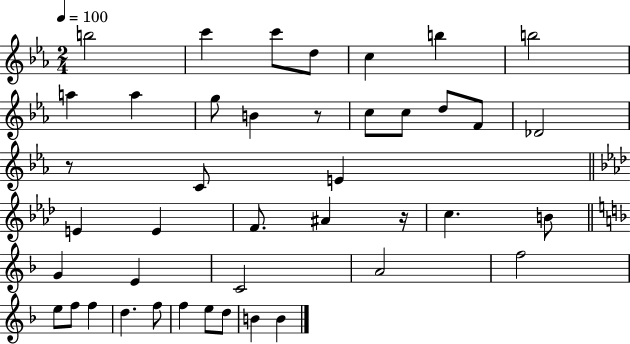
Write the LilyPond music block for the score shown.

{
  \clef treble
  \numericTimeSignature
  \time 2/4
  \key ees \major
  \tempo 4 = 100
  b''2 | c'''4 c'''8 d''8 | c''4 b''4 | b''2 | \break a''4 a''4 | g''8 b'4 r8 | c''8 c''8 d''8 f'8 | des'2 | \break r8 c'8 e'4 | \bar "||" \break \key f \minor e'4 e'4 | f'8. ais'4 r16 | c''4. b'8 | \bar "||" \break \key f \major g'4 e'4 | c'2 | a'2 | f''2 | \break e''8 f''8 f''4 | d''4. f''8 | f''4 e''8 d''8 | b'4 b'4 | \break \bar "|."
}